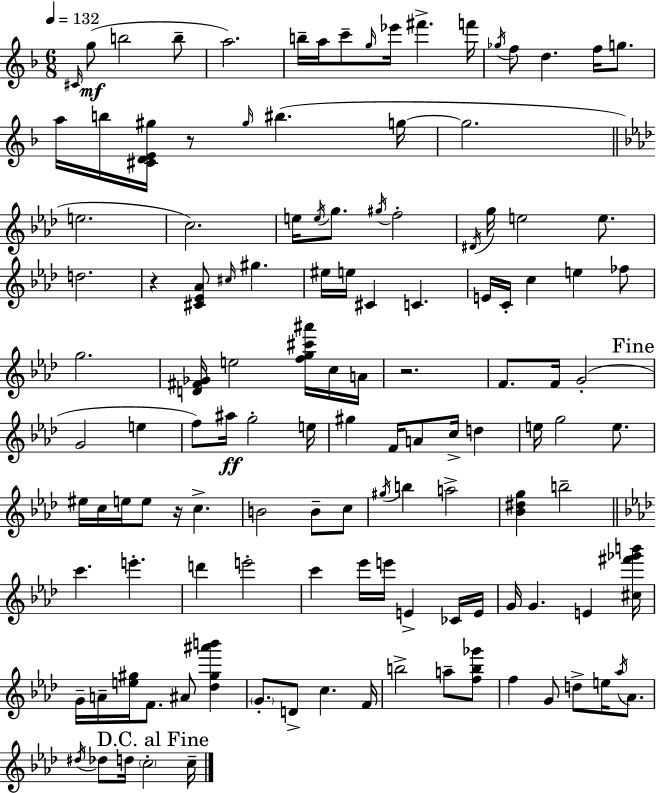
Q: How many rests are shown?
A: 4